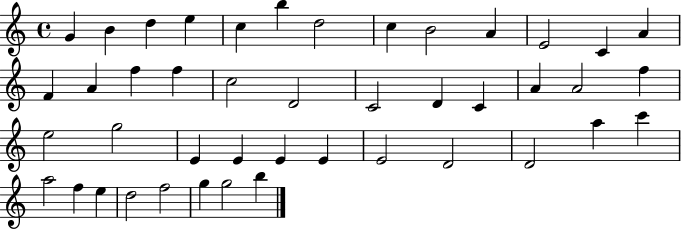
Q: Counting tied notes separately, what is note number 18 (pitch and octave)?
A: C5